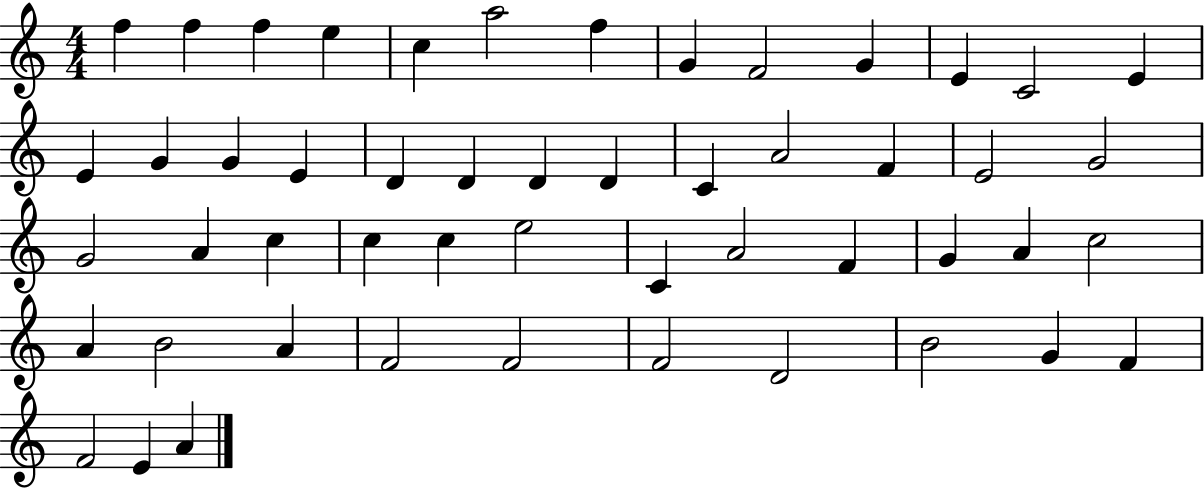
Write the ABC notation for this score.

X:1
T:
M:4/4
L:1/8
K:C
f2 f2 f2 e2 | c2 a4 f2 | G2 F4 G2 | E2 C4 E2 |
E2 G2 G2 E2 | D2 D2 D2 D2 | C2 A4 F2 | E4 G4 |
G4 A2 c2 | c2 c2 e4 | C2 A4 F2 | G2 A2 c4 |
A2 B4 A2 | F4 F4 | F4 D4 | B4 G2 F2 |
F4 E2 A2 |]